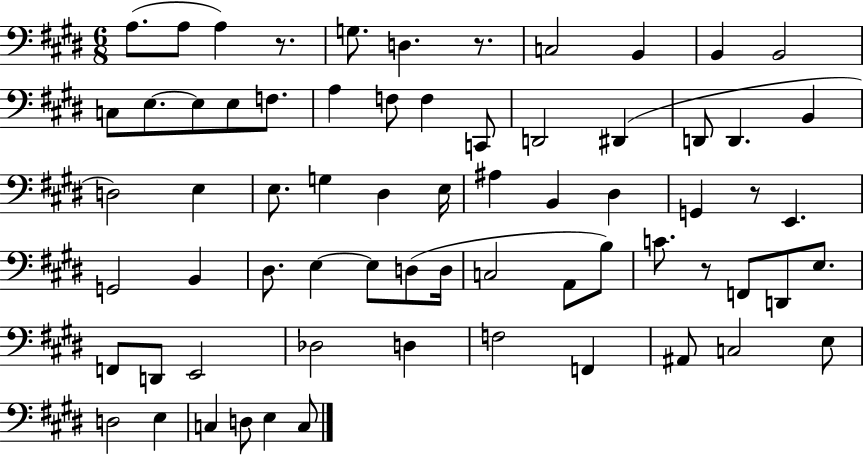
{
  \clef bass
  \numericTimeSignature
  \time 6/8
  \key e \major
  a8.( a8 a4) r8. | g8. d4. r8. | c2 b,4 | b,4 b,2 | \break c8 e8.~ e8 e8 f8. | a4 f8 f4 c,8 | d,2 dis,4( | d,8 d,4. b,4 | \break d2) e4 | e8. g4 dis4 e16 | ais4 b,4 dis4 | g,4 r8 e,4. | \break g,2 b,4 | dis8. e4~ e8 d8( d16 | c2 a,8 b8) | c'8. r8 f,8 d,8 e8. | \break f,8 d,8 e,2 | des2 d4 | f2 f,4 | ais,8 c2 e8 | \break d2 e4 | c4 d8 e4 c8 | \bar "|."
}